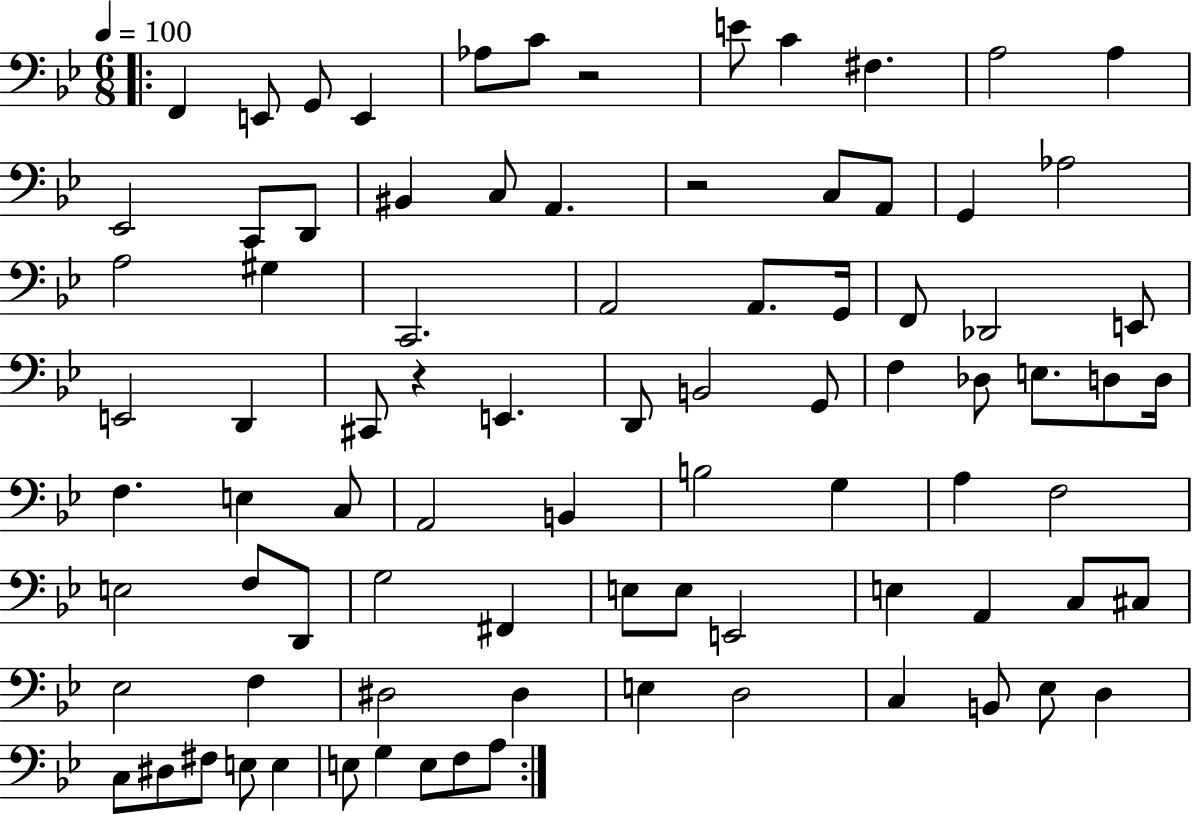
F2/q E2/e G2/e E2/q Ab3/e C4/e R/h E4/e C4/q F#3/q. A3/h A3/q Eb2/h C2/e D2/e B#2/q C3/e A2/q. R/h C3/e A2/e G2/q Ab3/h A3/h G#3/q C2/h. A2/h A2/e. G2/s F2/e Db2/h E2/e E2/h D2/q C#2/e R/q E2/q. D2/e B2/h G2/e F3/q Db3/e E3/e. D3/e D3/s F3/q. E3/q C3/e A2/h B2/q B3/h G3/q A3/q F3/h E3/h F3/e D2/e G3/h F#2/q E3/e E3/e E2/h E3/q A2/q C3/e C#3/e Eb3/h F3/q D#3/h D#3/q E3/q D3/h C3/q B2/e Eb3/e D3/q C3/e D#3/e F#3/e E3/e E3/q E3/e G3/q E3/e F3/e A3/e